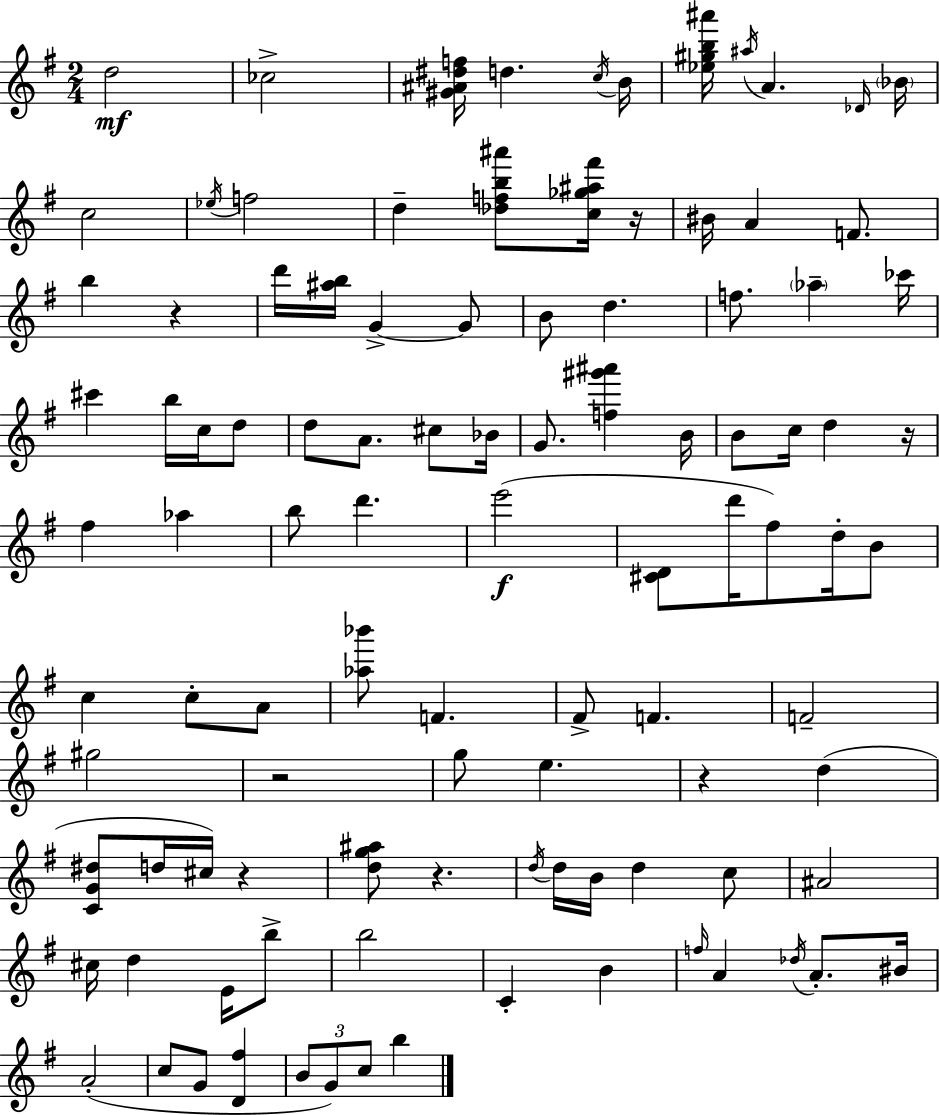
X:1
T:
M:2/4
L:1/8
K:Em
!mf!d4 | !accent!_c4 | [^G^A^d=f]/2 =d3 {/c/2} B/2 | [_e^gb^a']/2 {/^a/2} =A3 {_D/2} _B/2 |
c4 | {/_e/2} =f4 | !tenuto!d2 [_d=fb^a'] [c_g^a^f']/2 z/2 | ^B/2 A2 =F3/2 |
b2 z2 | d'/2 [^ab]/2 !accent!G2- G | B d3 | =f3/2 !tenuto!_a2 _c'/2 |
^c'2 b/2 =c/2 d | d A3/2 ^c _B/2 | G3/2 [=f^g'^a']2 B/2 | B c/2 d2 z/2 |
f2 _a2 | b d'3 | (!f!e'4 | [^CD] d'/2 f) .d/2 B |
c2 .c A | [_a_b'] =F3 | !accent!F =F3 | !tenuto!=F4 |
^g4 | z4 | g e3 | z2 (d2 |
[CG^d] =d/2 ^c/2) z2 | [dg^a] z3 | {/d/2} d/2 B/2 d2 c | ^A4 |
^c/2 d2 E/2 !accent!b | b4 | .C2 B2 | {=f/2} A2 {/_d/2} .A3/2 ^B/2 |
(.A4 | c G [Df]2 | (3B G) c b2 |]